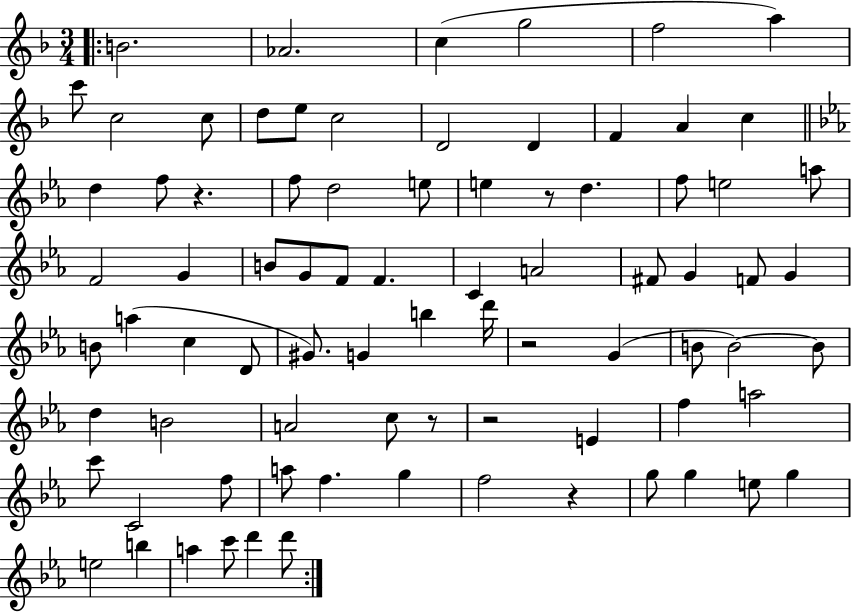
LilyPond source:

{
  \clef treble
  \numericTimeSignature
  \time 3/4
  \key f \major
  \repeat volta 2 { \bar ".|:" b'2. | aes'2. | c''4( g''2 | f''2 a''4) | \break c'''8 c''2 c''8 | d''8 e''8 c''2 | d'2 d'4 | f'4 a'4 c''4 | \break \bar "||" \break \key c \minor d''4 f''8 r4. | f''8 d''2 e''8 | e''4 r8 d''4. | f''8 e''2 a''8 | \break f'2 g'4 | b'8 g'8 f'8 f'4. | c'4 a'2 | fis'8 g'4 f'8 g'4 | \break b'8 a''4( c''4 d'8 | gis'8.) g'4 b''4 d'''16 | r2 g'4( | b'8 b'2~) b'8 | \break d''4 b'2 | a'2 c''8 r8 | r2 e'4 | f''4 a''2 | \break c'''8 c'2 f''8 | a''8 f''4. g''4 | f''2 r4 | g''8 g''4 e''8 g''4 | \break e''2 b''4 | a''4 c'''8 d'''4 d'''8 | }
}